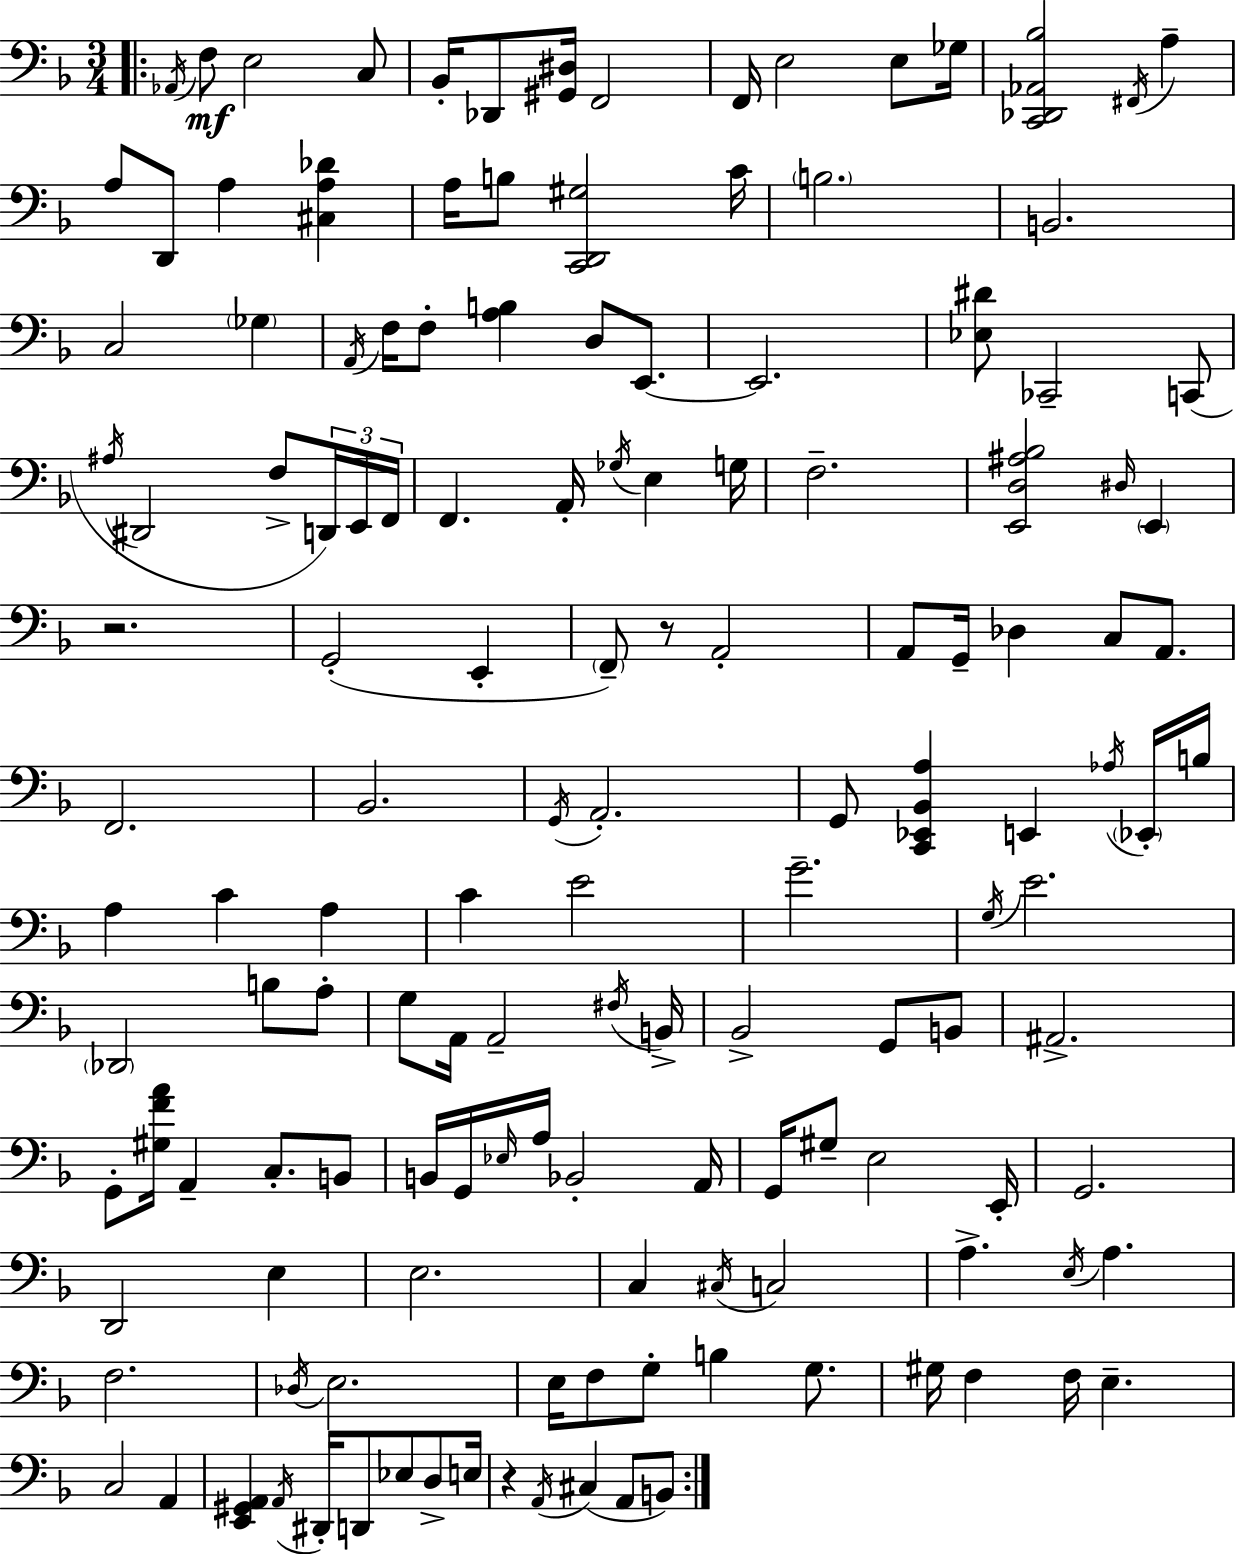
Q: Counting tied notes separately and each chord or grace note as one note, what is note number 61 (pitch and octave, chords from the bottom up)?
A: A2